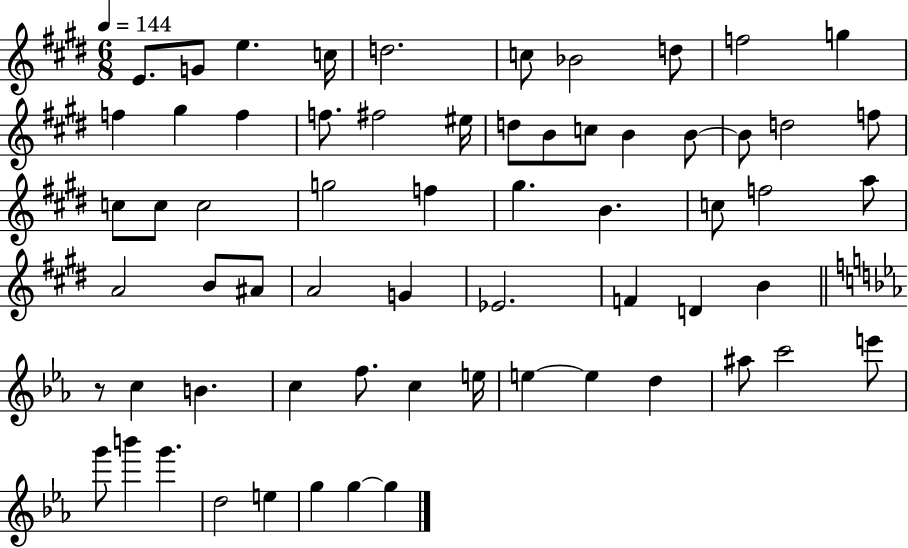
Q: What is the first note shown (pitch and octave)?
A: E4